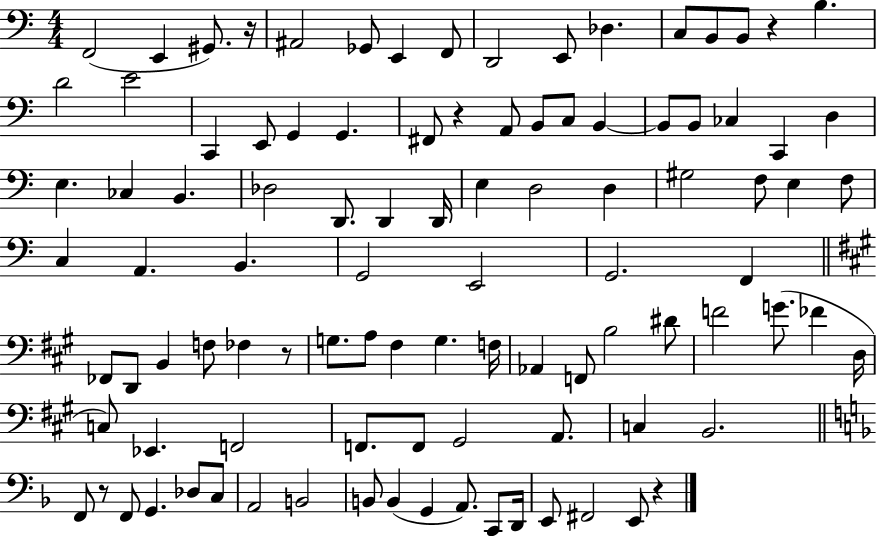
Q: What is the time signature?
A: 4/4